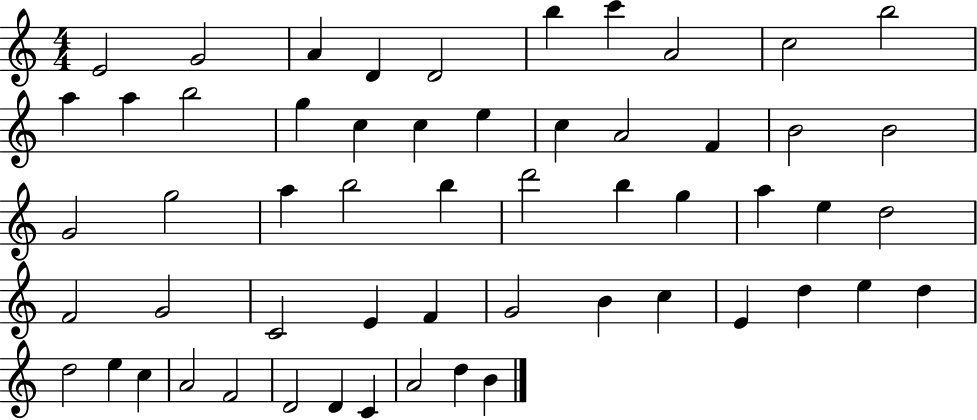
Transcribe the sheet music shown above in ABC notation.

X:1
T:
M:4/4
L:1/8
K:C
E4 G4 | A2 D2 D4 | b2 c'2 A4 | c4 b4 |
a2 a2 b4 | g2 c2 c2 e2 | c2 A4 F2 | B4 B4 |
G4 g4 | a2 b4 b2 | d'4 b2 g2 | a2 e2 d4 |
F4 G4 | C4 E2 F2 | G4 B2 c2 | E2 d2 e2 d2 |
d4 e2 c2 | A4 F4 | D4 D2 C2 | A4 d2 B2 |]